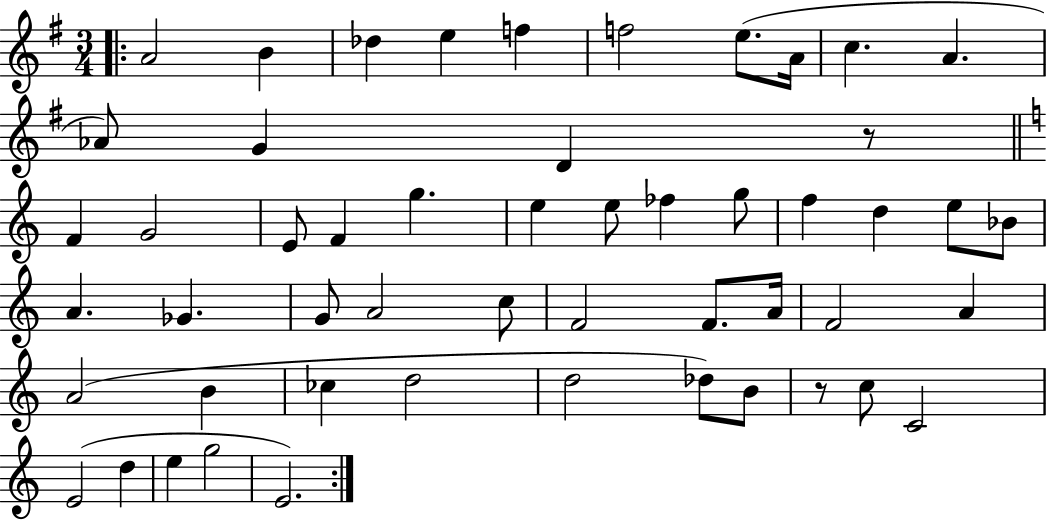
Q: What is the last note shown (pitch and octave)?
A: E4